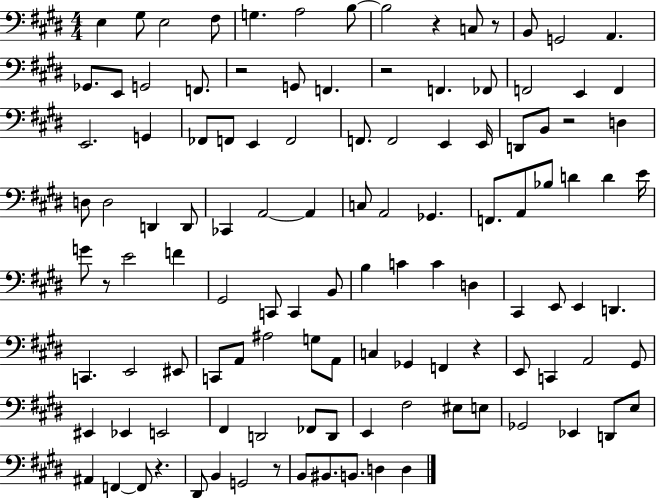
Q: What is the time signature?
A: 4/4